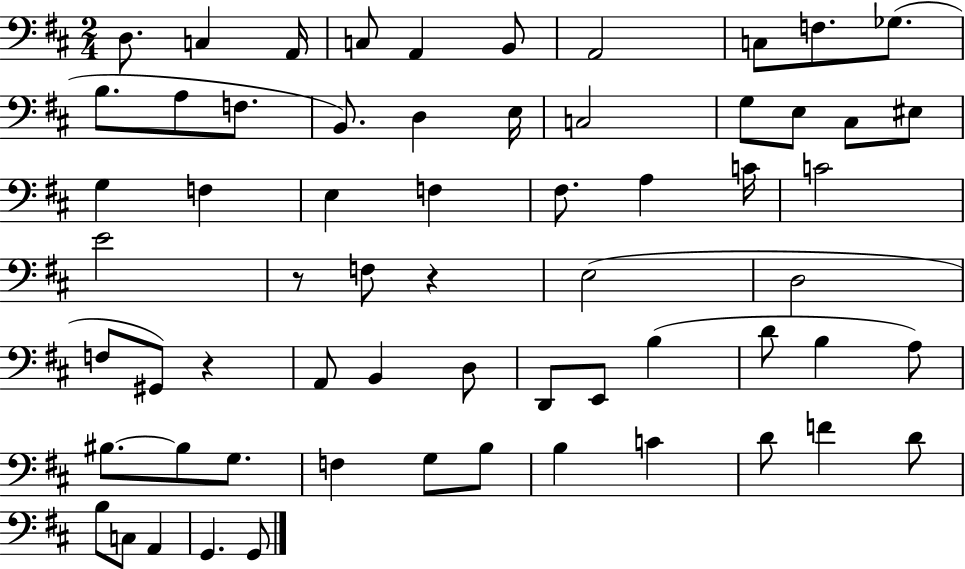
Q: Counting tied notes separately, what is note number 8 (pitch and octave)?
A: C3